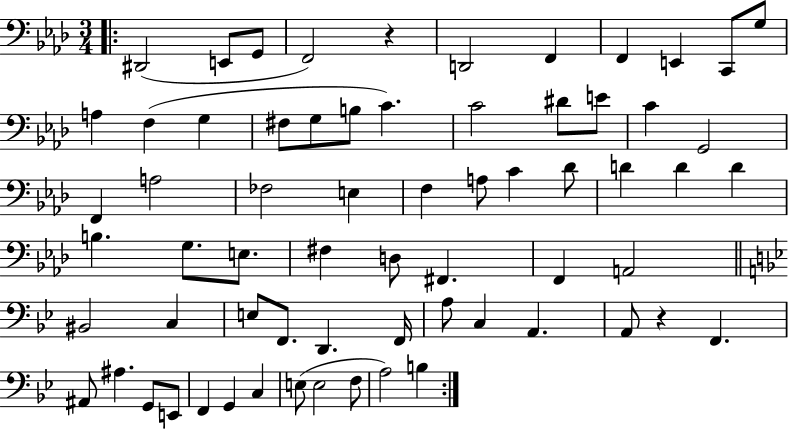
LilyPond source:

{
  \clef bass
  \numericTimeSignature
  \time 3/4
  \key aes \major
  \repeat volta 2 { \bar ".|:" dis,2( e,8 g,8 | f,2) r4 | d,2 f,4 | f,4 e,4 c,8 g8 | \break a4 f4( g4 | fis8 g8 b8 c'4.) | c'2 dis'8 e'8 | c'4 g,2 | \break f,4 a2 | fes2 e4 | f4 a8 c'4 des'8 | d'4 d'4 d'4 | \break b4. g8. e8. | fis4 d8 fis,4. | f,4 a,2 | \bar "||" \break \key bes \major bis,2 c4 | e8 f,8. d,4. f,16 | a8 c4 a,4. | a,8 r4 f,4. | \break ais,8 ais4. g,8 e,8 | f,4 g,4 c4 | e8( e2 f8 | a2) b4 | \break }
}